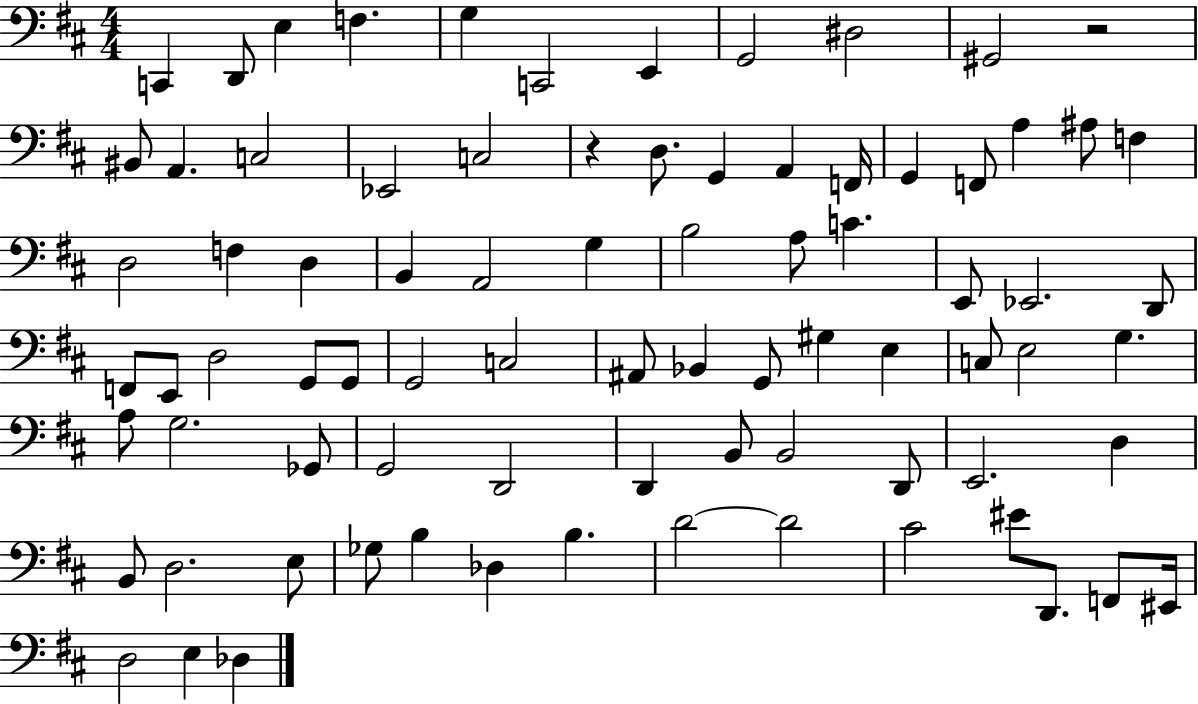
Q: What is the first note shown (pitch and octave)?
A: C2